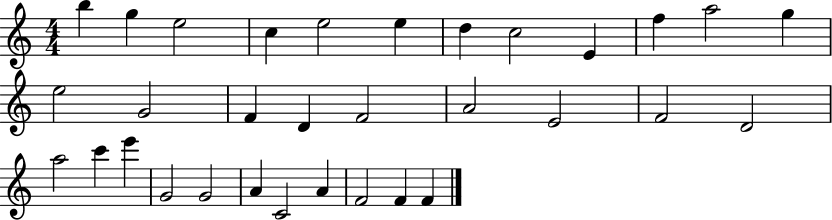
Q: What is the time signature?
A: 4/4